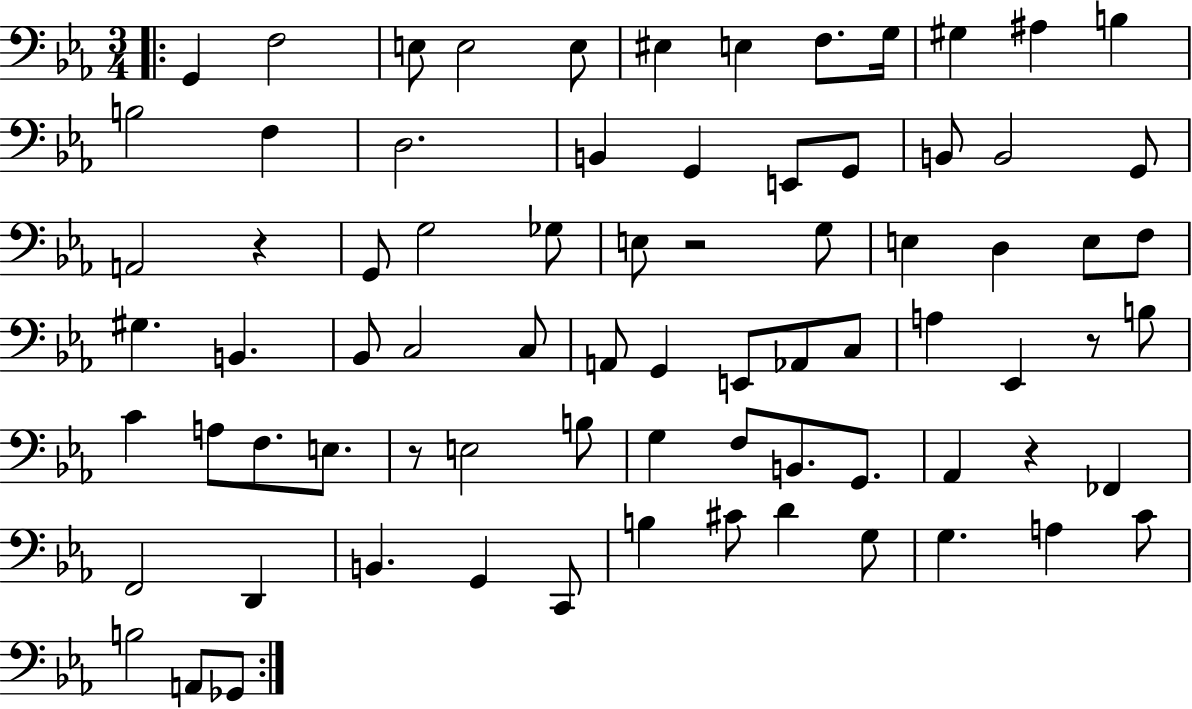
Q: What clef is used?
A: bass